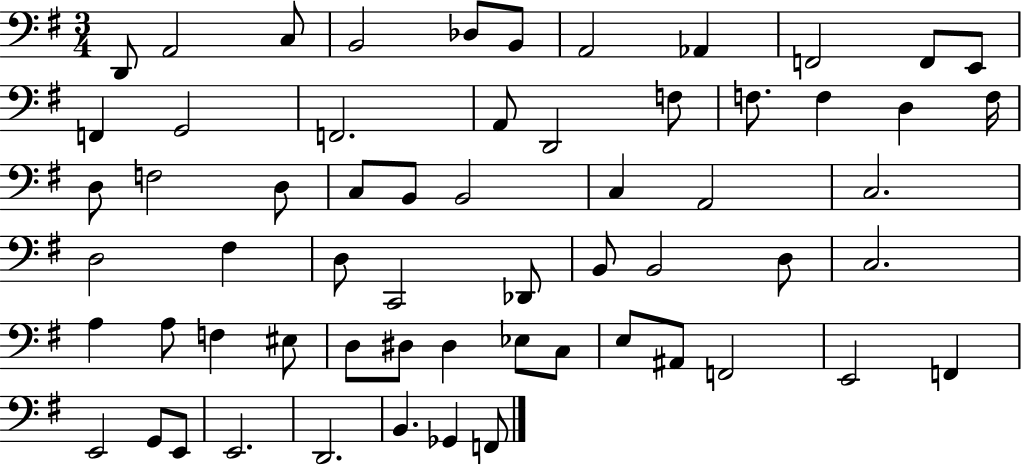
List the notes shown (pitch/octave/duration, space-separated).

D2/e A2/h C3/e B2/h Db3/e B2/e A2/h Ab2/q F2/h F2/e E2/e F2/q G2/h F2/h. A2/e D2/h F3/e F3/e. F3/q D3/q F3/s D3/e F3/h D3/e C3/e B2/e B2/h C3/q A2/h C3/h. D3/h F#3/q D3/e C2/h Db2/e B2/e B2/h D3/e C3/h. A3/q A3/e F3/q E#3/e D3/e D#3/e D#3/q Eb3/e C3/e E3/e A#2/e F2/h E2/h F2/q E2/h G2/e E2/e E2/h. D2/h. B2/q. Gb2/q F2/e